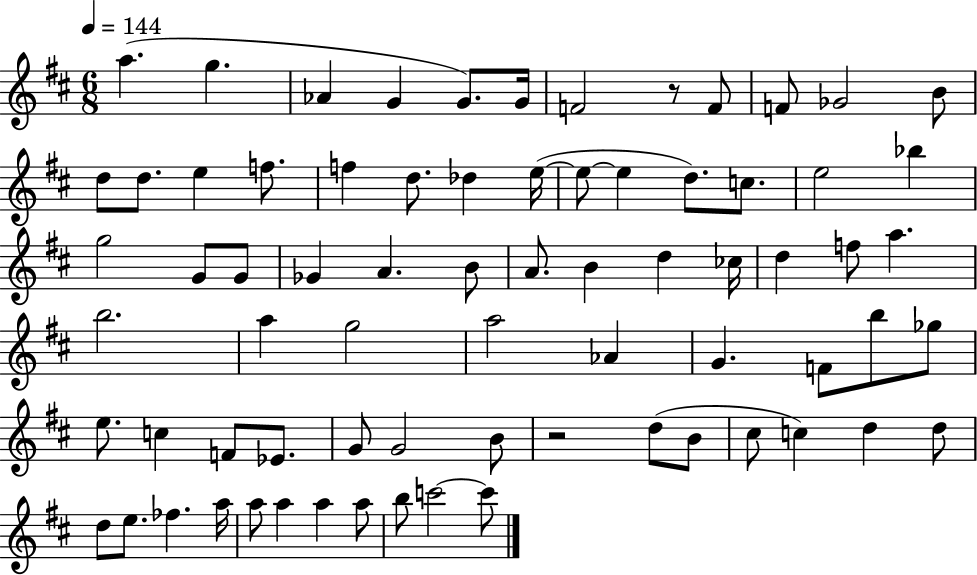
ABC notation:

X:1
T:
M:6/8
L:1/8
Q:1/4=144
K:D
(a3 g3 | _A2 G2 G3/2) G/2 | =F4 z =F | =F _G4 B |
d d3/2 e2 =f3/2 | =f2 d3/2 _d2 (e/2- | e- e2 d3/2) =c3/2 | e4 _b2 |
g4 G G | _G2 A3 B | A3/2 B2 d2 _c/2 | d2 =f a3 |
b6 | a2 g4 | a4 _A2 | G3 =F b _g |
e3/2 =c2 =F _E3/2 | G G4 B | z4 (d B | c =c2) d2 d |
d e3/2 _f3 a/2 | a a2 a2 a | b =c'4- =c' |]